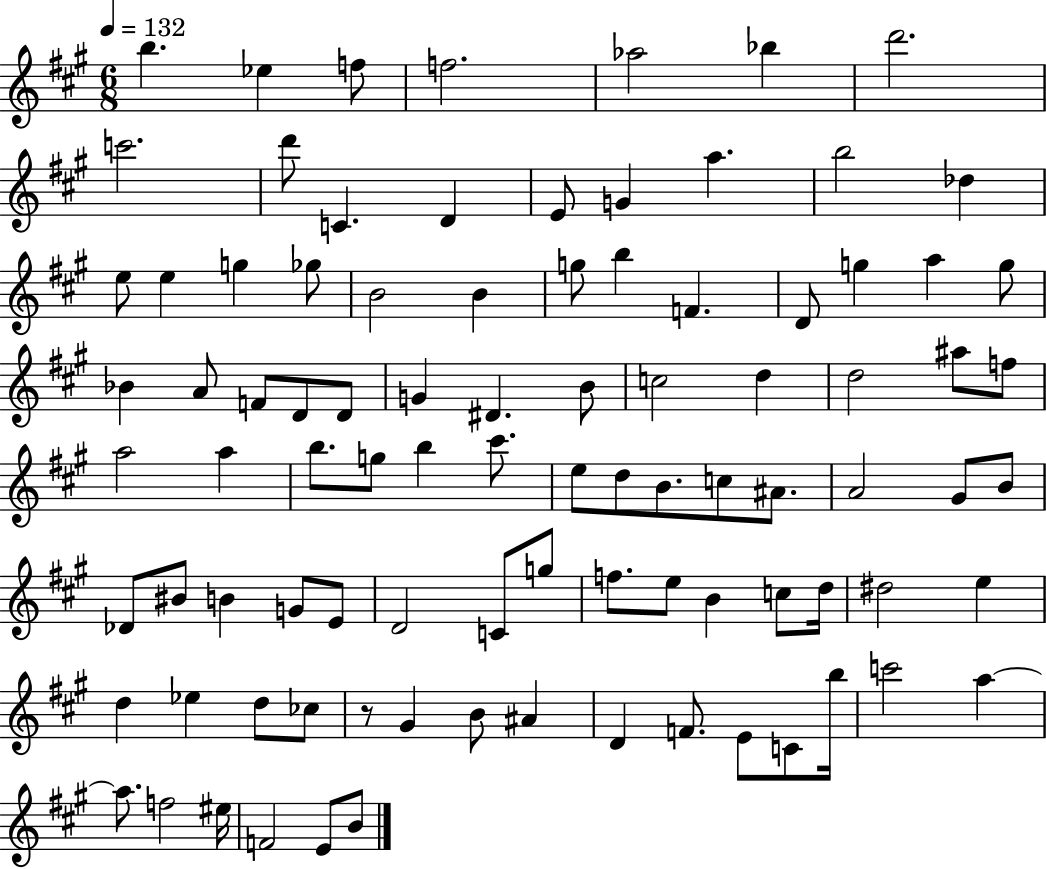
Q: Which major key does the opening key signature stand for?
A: A major